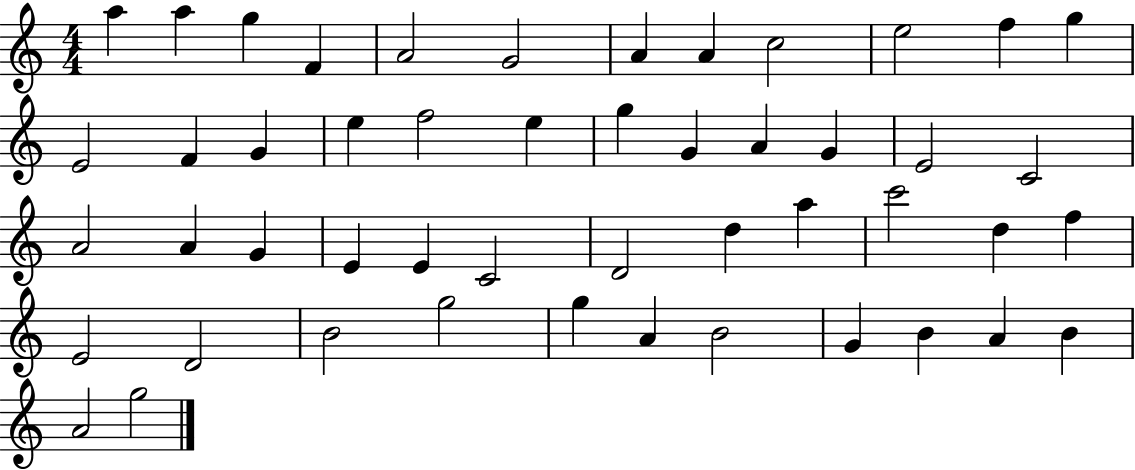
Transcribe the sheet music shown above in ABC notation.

X:1
T:
M:4/4
L:1/8
K:C
a2 a2 g2 F2 | A4 G4 | A2 A2 c4 | e4 f2 g2 |
E4 F2 G2 | e2 f4 e2 | g2 G2 A2 G2 | E4 C4 |
A4 A2 G2 | E2 E2 C4 | D4 d2 a2 | c'4 d2 f2 |
E4 D4 | B4 g4 | g2 A2 B4 | G2 B2 A2 B2 |
A4 g4 |]